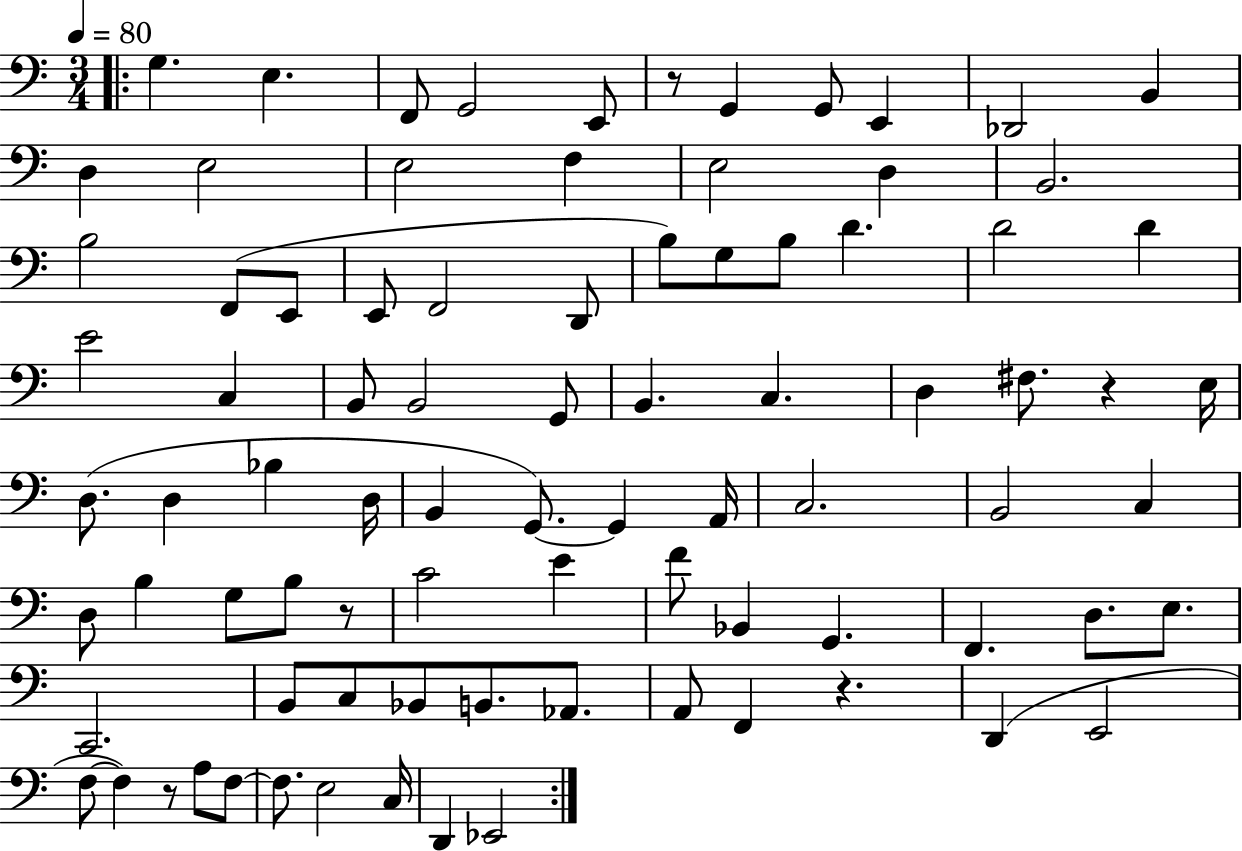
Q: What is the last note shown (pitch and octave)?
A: Eb2